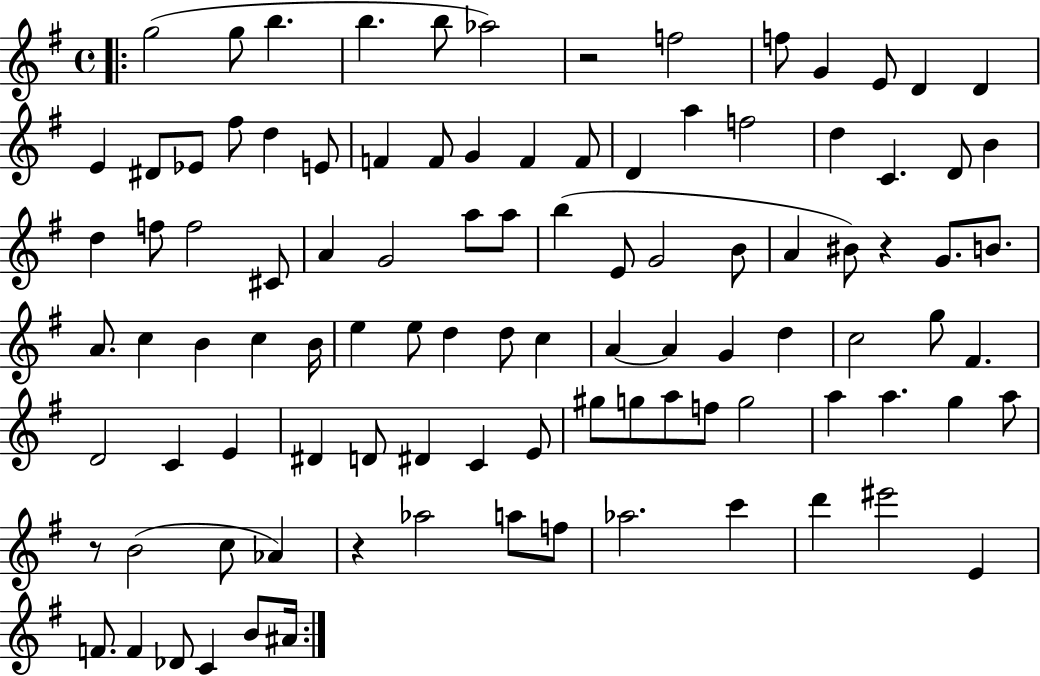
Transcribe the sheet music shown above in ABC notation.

X:1
T:
M:C
L:1/8
K:G
|: (g4 g b3 | b3 b _a4) | z4 =f4 | =f G2 E D2 D2 |
E2 ^D _E f =d2 =E | =F2 =F G2 =F2 =F | D2 a2 =f4 | d2 C3 D B2 |
d2 =f =f4 ^C | A2 G4 a a | (b2 E G4 B | A2 ^B) z2 G3/2 =B3/2 |
A3/2 c2 B2 c2 B/2 | e2 e d2 d c2 | A2- A2 G2 d2 | c4 g F3 |
D4 C2 E2 | ^D2 =D ^D2 C2 E | ^g =g a =f =g4 | a2 a3 g2 a |
z (B4 c _A2) | z2 _a4 =a =f | _a6 c'2 | d'2 ^e'4 =E2 |
=F3/2 =F2 _D C2 B ^A/2 :|